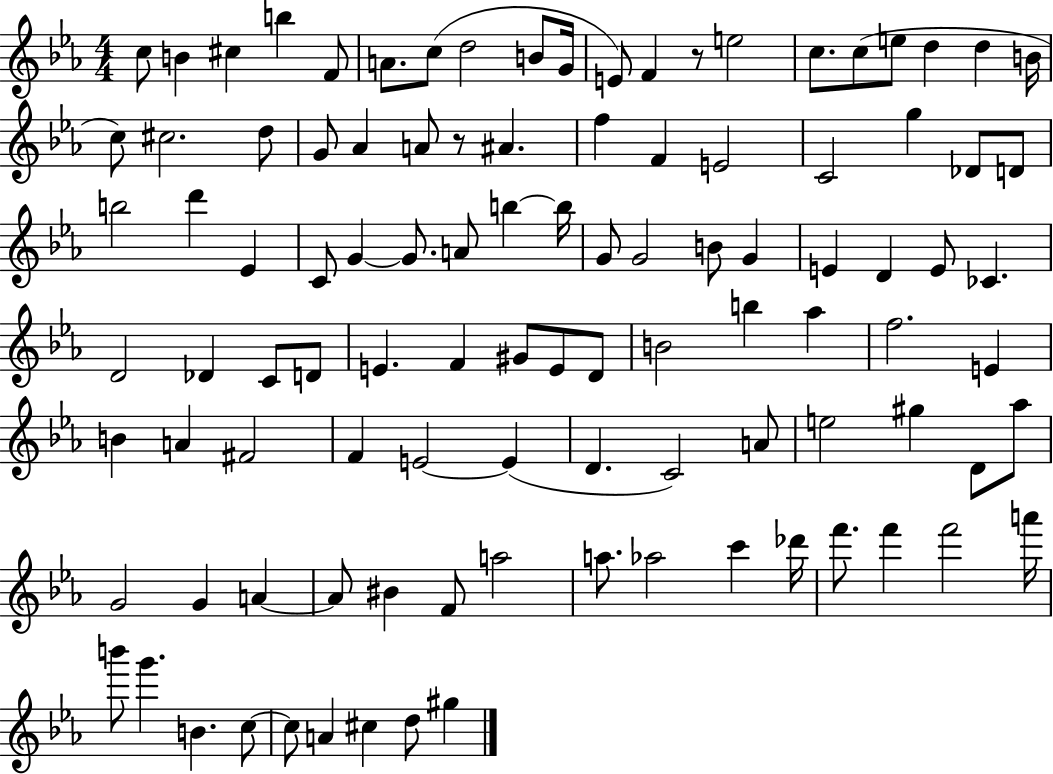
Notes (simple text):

C5/e B4/q C#5/q B5/q F4/e A4/e. C5/e D5/h B4/e G4/s E4/e F4/q R/e E5/h C5/e. C5/e E5/e D5/q D5/q B4/s C5/e C#5/h. D5/e G4/e Ab4/q A4/e R/e A#4/q. F5/q F4/q E4/h C4/h G5/q Db4/e D4/e B5/h D6/q Eb4/q C4/e G4/q G4/e. A4/e B5/q B5/s G4/e G4/h B4/e G4/q E4/q D4/q E4/e Cb4/q. D4/h Db4/q C4/e D4/e E4/q. F4/q G#4/e E4/e D4/e B4/h B5/q Ab5/q F5/h. E4/q B4/q A4/q F#4/h F4/q E4/h E4/q D4/q. C4/h A4/e E5/h G#5/q D4/e Ab5/e G4/h G4/q A4/q A4/e B#4/q F4/e A5/h A5/e. Ab5/h C6/q Db6/s F6/e. F6/q F6/h A6/s B6/e G6/q. B4/q. C5/e C5/e A4/q C#5/q D5/e G#5/q